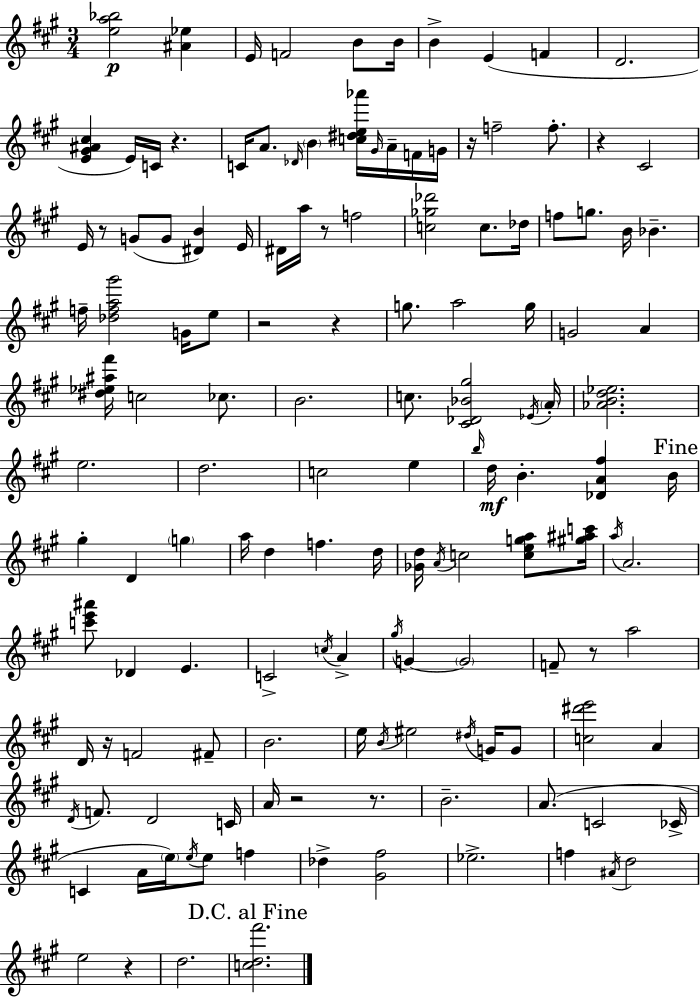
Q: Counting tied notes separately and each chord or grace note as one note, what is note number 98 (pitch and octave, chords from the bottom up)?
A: B4